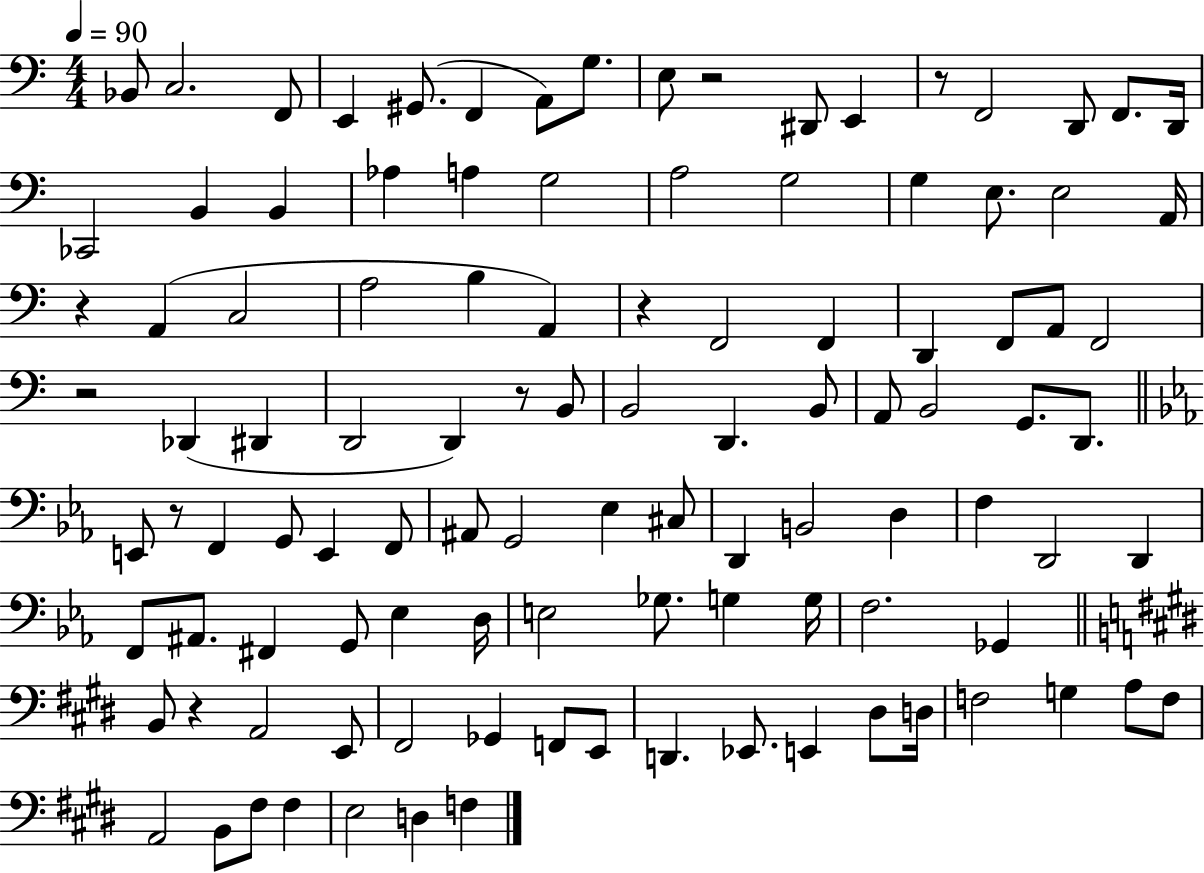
Bb2/e C3/h. F2/e E2/q G#2/e. F2/q A2/e G3/e. E3/e R/h D#2/e E2/q R/e F2/h D2/e F2/e. D2/s Cb2/h B2/q B2/q Ab3/q A3/q G3/h A3/h G3/h G3/q E3/e. E3/h A2/s R/q A2/q C3/h A3/h B3/q A2/q R/q F2/h F2/q D2/q F2/e A2/e F2/h R/h Db2/q D#2/q D2/h D2/q R/e B2/e B2/h D2/q. B2/e A2/e B2/h G2/e. D2/e. E2/e R/e F2/q G2/e E2/q F2/e A#2/e G2/h Eb3/q C#3/e D2/q B2/h D3/q F3/q D2/h D2/q F2/e A#2/e. F#2/q G2/e Eb3/q D3/s E3/h Gb3/e. G3/q G3/s F3/h. Gb2/q B2/e R/q A2/h E2/e F#2/h Gb2/q F2/e E2/e D2/q. Eb2/e. E2/q D#3/e D3/s F3/h G3/q A3/e F3/e A2/h B2/e F#3/e F#3/q E3/h D3/q F3/q